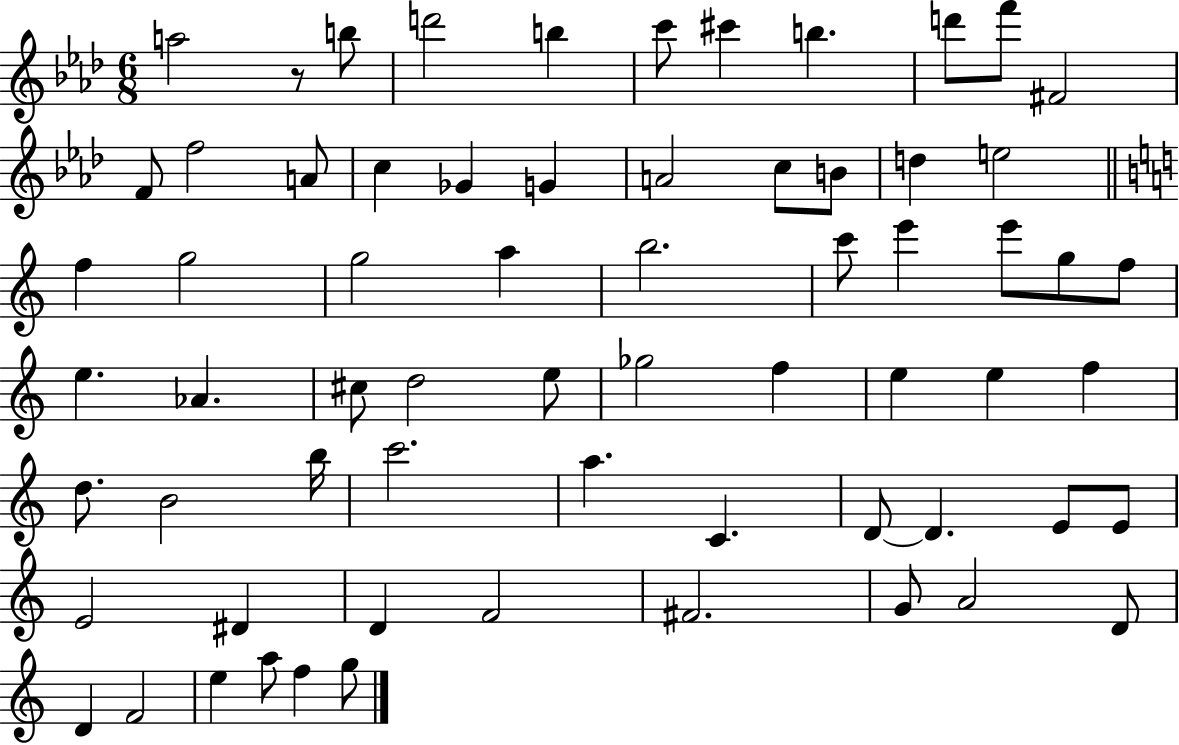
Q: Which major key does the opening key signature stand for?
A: Ab major